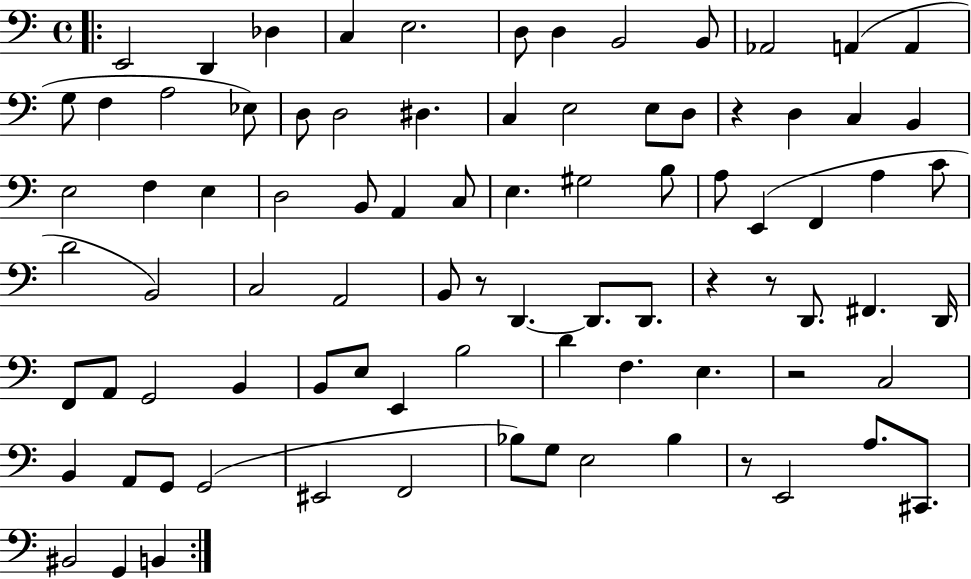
X:1
T:
M:C
L:1/8
K:C clef=bass
|: E,,4 D,,2 _D,2 | C,2 E,6 | D, D,2 B,,4 B,, | _A,,4 (=A,,2 =A,,2 |
G, F,2 A,4 _E,) | D, D,4 ^D,3 | C,2 E,4 E, D, | z2 D,2 C,2 B,,2 |
E,4 F,2 E,2 | D,4 B,, A,,2 C, | E,3 ^G,4 B, | A, (E,,2 F,,2 A,2 C |
D4 B,,4) | C,4 A,,4 | B,, z D,,3- D,,3/2 D,,3/2 | z2 z D,,3/2 ^F,,3 D,,/2 |
F,, A,, G,,4 B,,2 | B,, E, E,,2 B,4 | D2 F,3 E,3 | z4 C,4 |
B,,2 A,, G,, (G,,4 | ^E,,4 F,,4 | _B,) G, E,4 _B,2 | z E,,4 A,3/2 ^C,,3/2 |
^B,,4 G,,2 =B,,2 :|